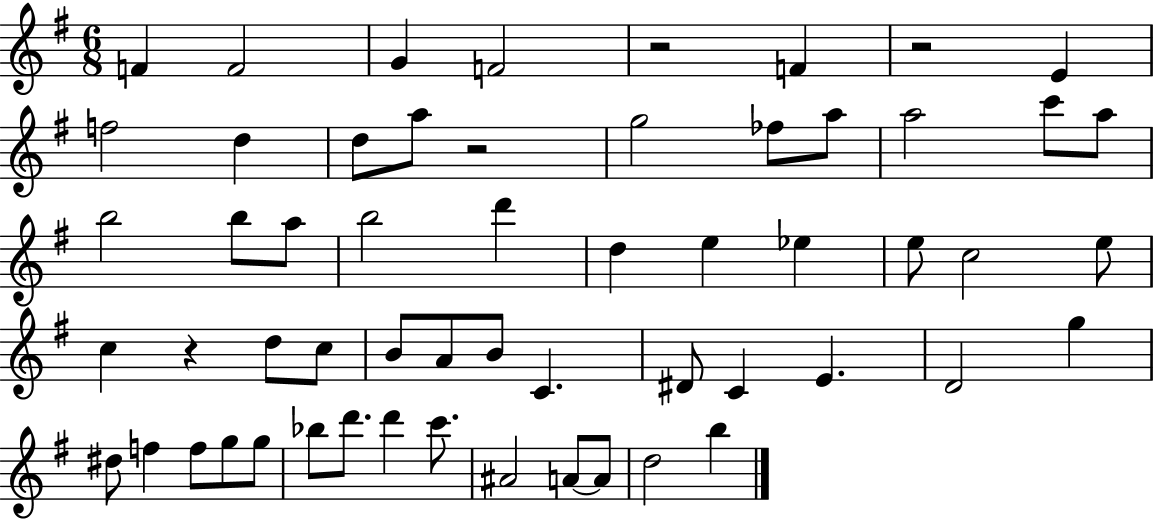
X:1
T:
M:6/8
L:1/8
K:G
=F2 =F4 | G2 =F4 | z4 =F2 | z4 E2 |
=f4 d2 | d a z4 | g4 _f a | a4 c' a |
b4 b a | b4 d'2 | d2 e2 _e2 | e c4 e |
c2 z2 d c | B A B C3 | ^D C2 E3 | D4 g2 |
^d =f2 =f g g | _b d'3/2 d'2 c'3/2 | ^A4 =A- =A | d4 b2 |]